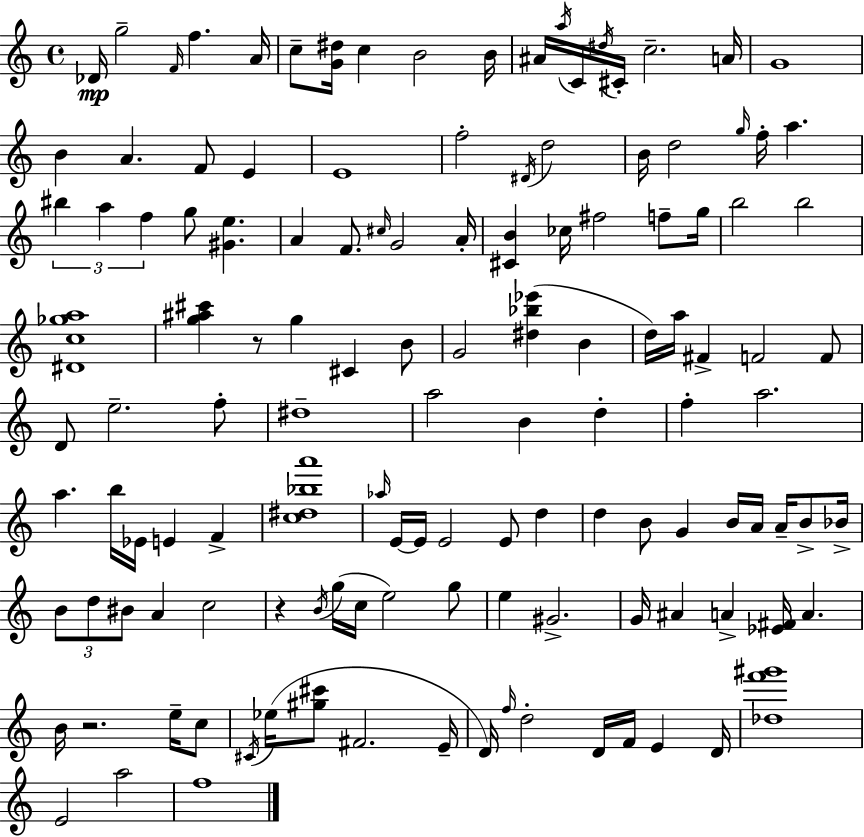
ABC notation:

X:1
T:
M:C
L:1/8
K:C
!mp!_D/2 !tenuto!g4 {F/2} f3 A/2 | !tenuto!c [G^d]/2 c2 B4 B/2 | ^A/2 {/=a/2} C/2 {/^d/2} .^C/2 !tenuto!=c6 =A/2 | G8 |
B2 A3 F E2 | E8 | .f4 {/^D/2} =d4 | B/2 d4 {g/2} .f/2 a3 |
(3^b2 a2 f2 g [^Ge]3 | A2 F3/2 {^c/2} G4 .A/2 | [^CB]2 _c/2 ^f4 !tenuto!=f g/2 | b4 b4 |
[^Dc_ga]8 | [g^a^c']2 z g2 ^C2 B | G4 ([^d_b_e']2 =B2 | d/2) a/2 !accent!^F2 =F4 =F |
D !tenuto!e6 .f | !tenuto!^d8 | a4 B2 .d2 | .f2 a6 |
a3 b/2 _E/2 =E2 !accent!F2 | [c^d_ba']8 | {_a/2} E/2- E/2 E4 E d2 | d2 B G2 B/2 A/2 !tenuto!A/2 !accent!B !accent!_B/2 |
(3B d ^B A2 c4 | z2 {/B/2} (g/2 c/2 e4) g | e2 !accent!^G6 | G/2 ^A2 !accent!=A2 [_E^F]/2 =A3 |
B/2 z6 !tenuto!e/2 c | {/^C/2} (_e/2 [^g^c'] ^F6 !tenuto!=E/2 | D/2) {f/2} .d4 D/2 F/2 E2 D/2 | [_df'^g']8 |
E4 a4 | f8 |]